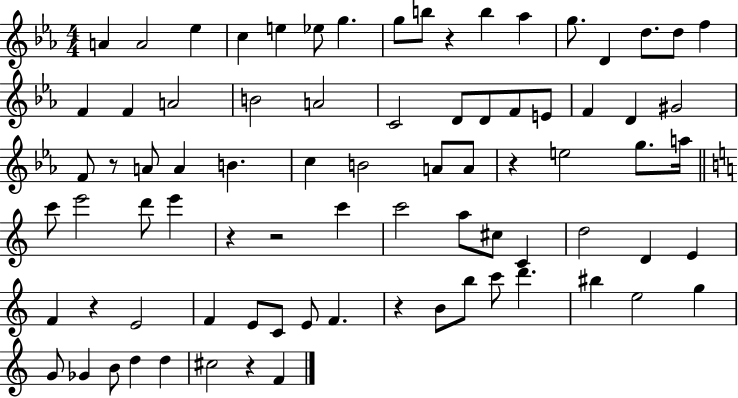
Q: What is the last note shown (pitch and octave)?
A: F4